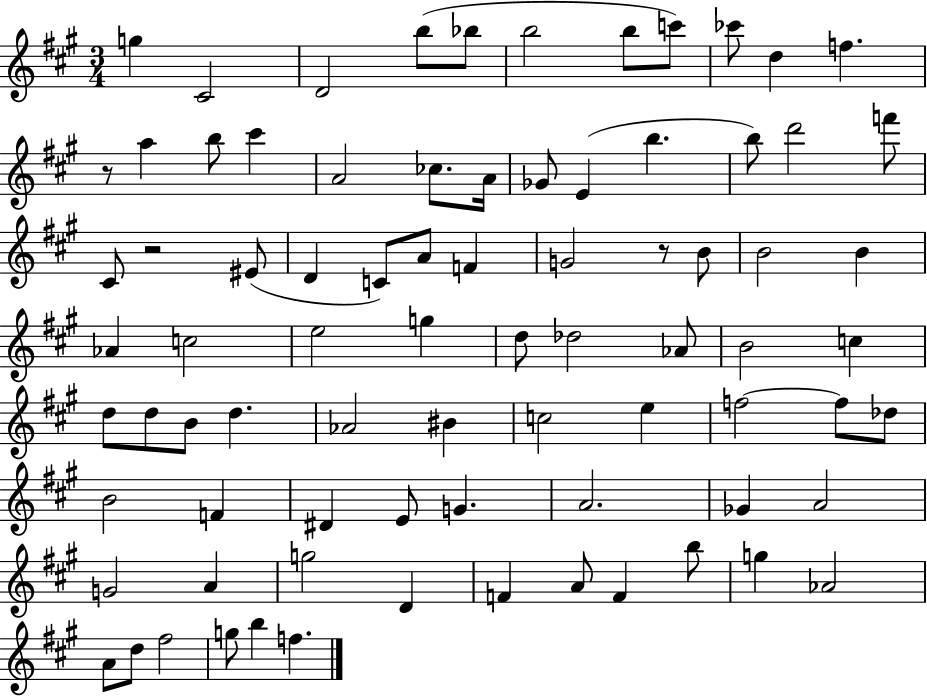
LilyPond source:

{
  \clef treble
  \numericTimeSignature
  \time 3/4
  \key a \major
  g''4 cis'2 | d'2 b''8( bes''8 | b''2 b''8 c'''8) | ces'''8 d''4 f''4. | \break r8 a''4 b''8 cis'''4 | a'2 ces''8. a'16 | ges'8 e'4( b''4. | b''8) d'''2 f'''8 | \break cis'8 r2 eis'8( | d'4 c'8) a'8 f'4 | g'2 r8 b'8 | b'2 b'4 | \break aes'4 c''2 | e''2 g''4 | d''8 des''2 aes'8 | b'2 c''4 | \break d''8 d''8 b'8 d''4. | aes'2 bis'4 | c''2 e''4 | f''2~ f''8 des''8 | \break b'2 f'4 | dis'4 e'8 g'4. | a'2. | ges'4 a'2 | \break g'2 a'4 | g''2 d'4 | f'4 a'8 f'4 b''8 | g''4 aes'2 | \break a'8 d''8 fis''2 | g''8 b''4 f''4. | \bar "|."
}